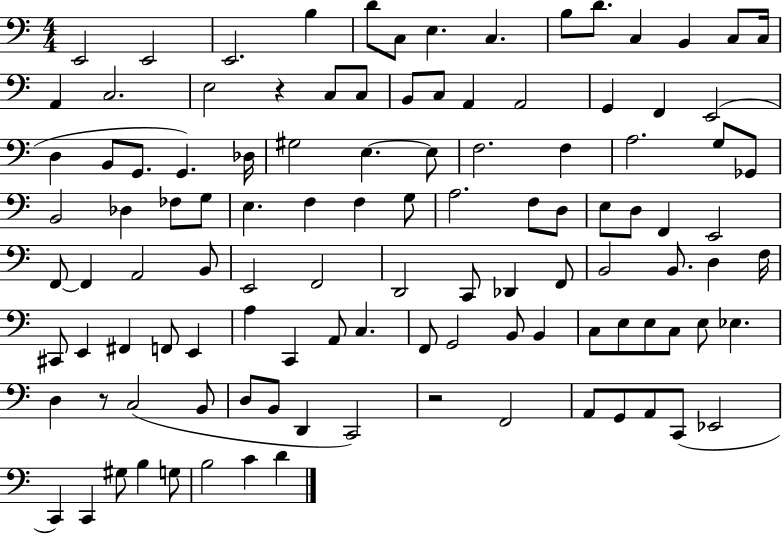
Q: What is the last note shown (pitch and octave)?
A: D4